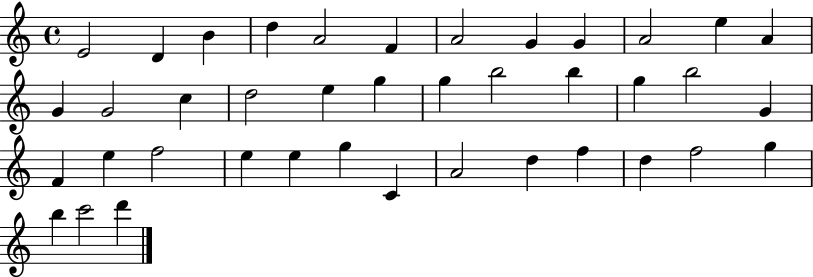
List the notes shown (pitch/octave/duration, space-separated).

E4/h D4/q B4/q D5/q A4/h F4/q A4/h G4/q G4/q A4/h E5/q A4/q G4/q G4/h C5/q D5/h E5/q G5/q G5/q B5/h B5/q G5/q B5/h G4/q F4/q E5/q F5/h E5/q E5/q G5/q C4/q A4/h D5/q F5/q D5/q F5/h G5/q B5/q C6/h D6/q